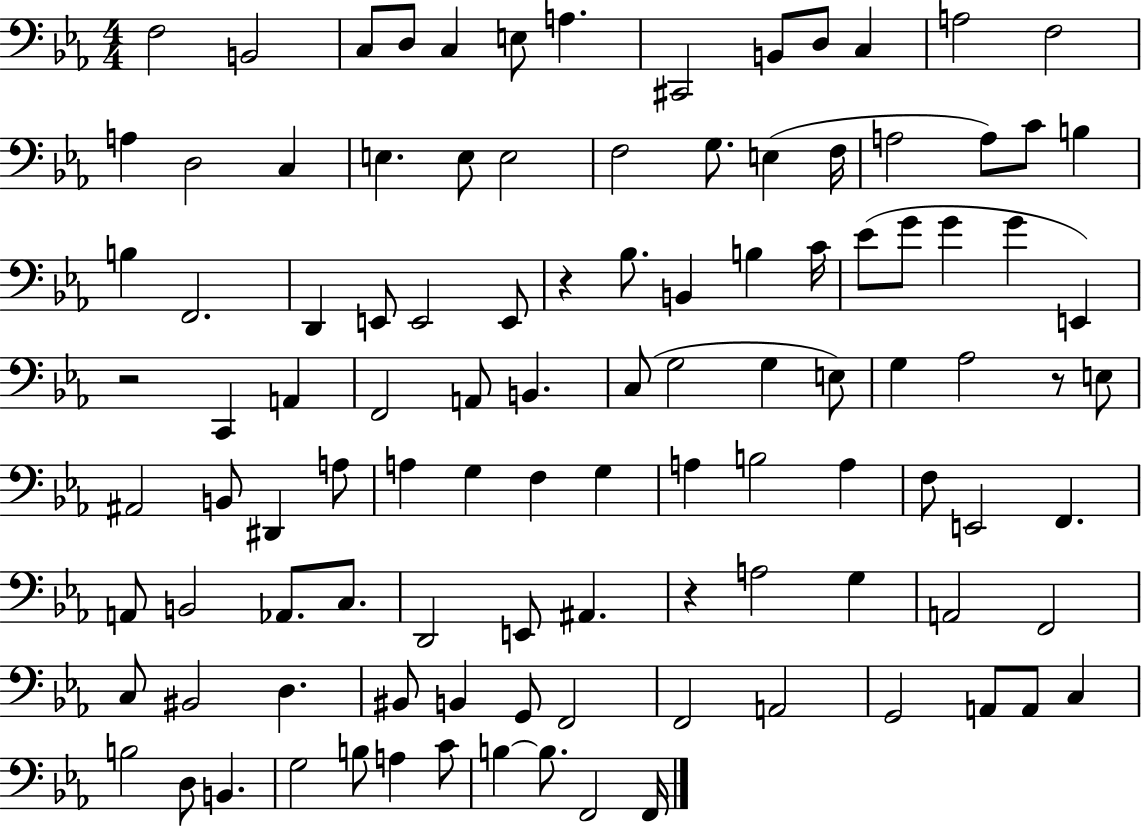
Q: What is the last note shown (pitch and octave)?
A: F2